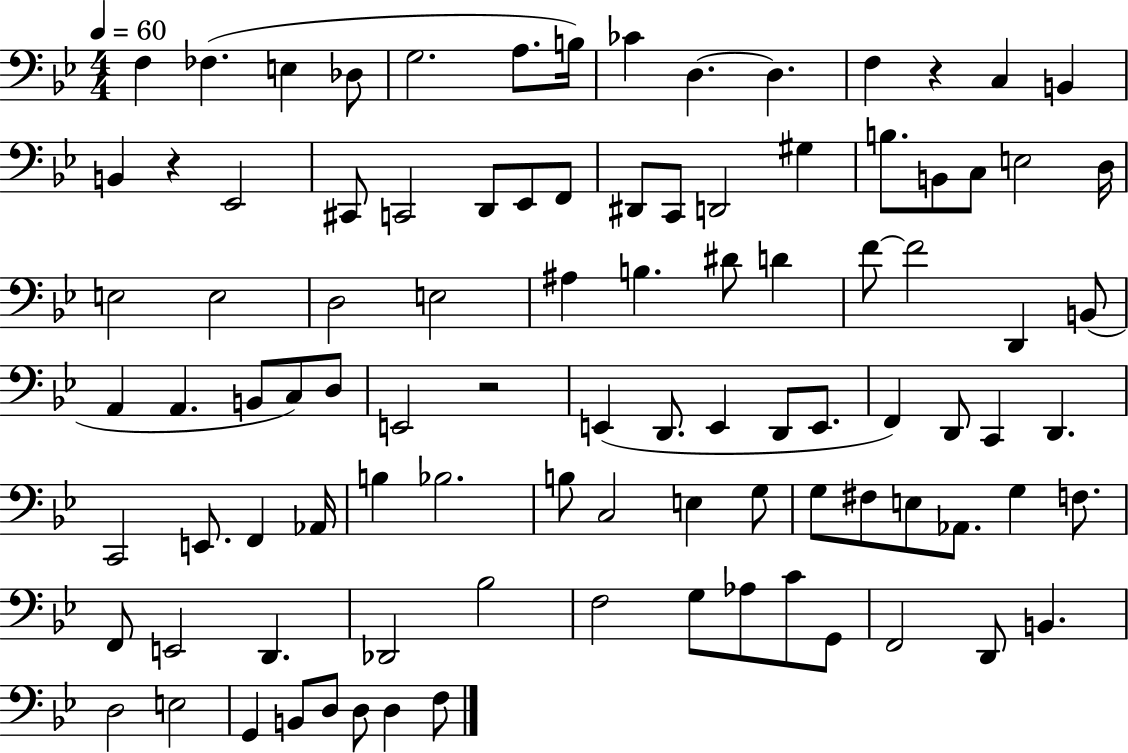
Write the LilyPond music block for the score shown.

{
  \clef bass
  \numericTimeSignature
  \time 4/4
  \key bes \major
  \tempo 4 = 60
  f4 fes4.( e4 des8 | g2. a8. b16) | ces'4 d4.~ d4. | f4 r4 c4 b,4 | \break b,4 r4 ees,2 | cis,8 c,2 d,8 ees,8 f,8 | dis,8 c,8 d,2 gis4 | b8. b,8 c8 e2 d16 | \break e2 e2 | d2 e2 | ais4 b4. dis'8 d'4 | f'8~ f'2 d,4 b,8( | \break a,4 a,4. b,8 c8) d8 | e,2 r2 | e,4( d,8. e,4 d,8 e,8. | f,4) d,8 c,4 d,4. | \break c,2 e,8. f,4 aes,16 | b4 bes2. | b8 c2 e4 g8 | g8 fis8 e8 aes,8. g4 f8. | \break f,8 e,2 d,4. | des,2 bes2 | f2 g8 aes8 c'8 g,8 | f,2 d,8 b,4. | \break d2 e2 | g,4 b,8 d8 d8 d4 f8 | \bar "|."
}